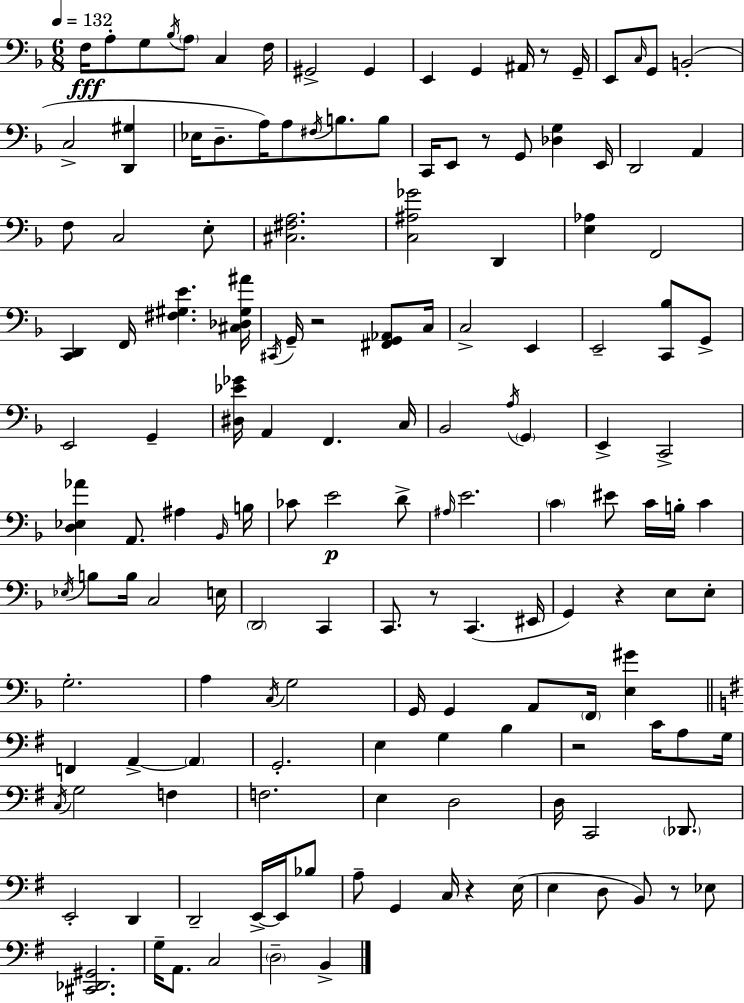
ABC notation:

X:1
T:
M:6/8
L:1/8
Q:1/4=132
K:Dm clef=bass
!fff!F,/2 .A, G, {/B,/2} A, C,2 F,/2 | !accent!^G,,4 ^G,,2 | E,,2 G,,2 ^A,,/2 z !tenuto!G,,/2 | E,, {C,/2} G,, (.=B,,4 |
!accent!C,4 [D,,^G,]2 | _E,/2 !tenuto!D,3/2 A,/2) A, {/^F,/2} =B,3/2 =B, | C,,/2 E,, z G,, [_D,G,]2 E,,/2 | D,,4 A,,2 |
F, C,4 .E, | [^C,^F,A,]6 | [C,^A,_G]4 D,,2 | [E,_A,]2 F,,4 |
[C,,D,,]2 F,,/2 [^F,^G,E]3 [^C,_D,^G,^A]/2 | {/^C,,/2} !tenuto!G,,/2 z4 [^F,,G,,_A,,] =C,/2 | !accent!C,4 E,,2 | !tenuto!E,,4 [C,,B,] !accent!G,, |
E,,4 !tenuto!G,,2 | [^D,_E_G]/2 A,,2 F,,3 C,/2 | B,,4 {/A,/2} G,,2 | !accent!E,,2 !accent!C,,4 |
[D,_E,_A]2 =A,,3/2 ^A,2 {B,,/2} =B,/2 | _C !p!E4 !accent!D | {^A,/2} E6 | C2 ^E C/2 .=B,/2 C2 |
{/_E,/2} =B, =B,/2 C,4 =E,/2 | D,,4 C,,2 | C,,3/2 z (C,,3 ^E,,/2 | G,,2) z2 E, .E, |
.G,6 | A,2 {/C,/2} G,4 | G,,/2 G,,2 A,, F,,/2 [E,^G]2 ||
K:G clef=bass
=F,,2 !accent!A,,2- A,,2 | .G,,6 | E,2 G,2 B,2 | z4 C/2 A, G,/2 |
{/C,/2} G,4 =F,2 | =F,6 | E,2 D,4 | D,/2 C,,4 _D,,3/2 |
.E,,4 D,,2 | !tenuto!D,,4 !accent!E,,/2- E,,/2 _B, | !tenuto!A, G,,2 C,/2 z2 (E,/2 | E,2 D, B,,) z _E, |
[^C,,_D,,^G,,]6 | !tenuto!G,/2 A,,3/2 C,4 | !tenuto!D,4 !accent!B,,2 |]